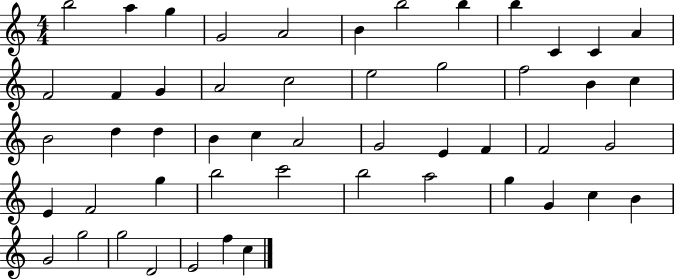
X:1
T:
M:4/4
L:1/8
K:C
b4 a2 g2 | G4 A4 | B2 b4 b2 | b2 C2 C2 A2 |
F4 F2 G2 | A4 c4 | e4 g4 | f4 B2 c2 |
B4 d2 d2 | B2 c2 A4 | G4 E2 F2 | F4 G4 |
E2 F4 g2 | b4 c'4 | b4 a4 | g2 G2 c2 B2 |
G4 g4 | g4 D4 | E4 f2 c2 |]